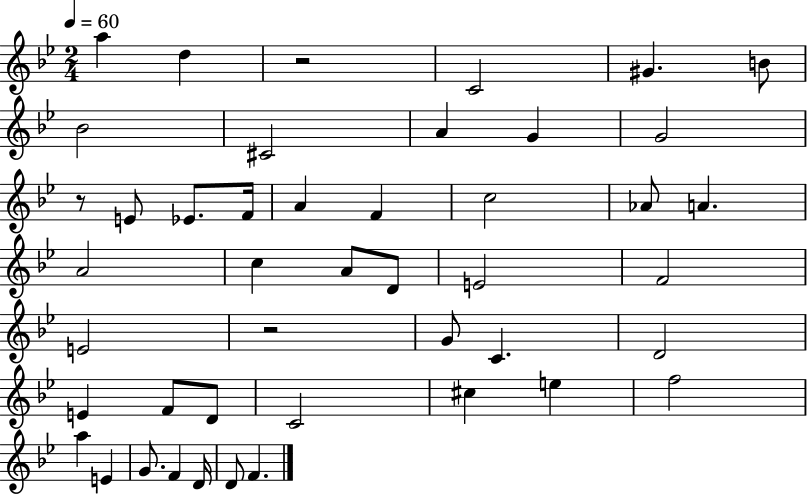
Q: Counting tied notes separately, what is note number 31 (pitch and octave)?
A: D4